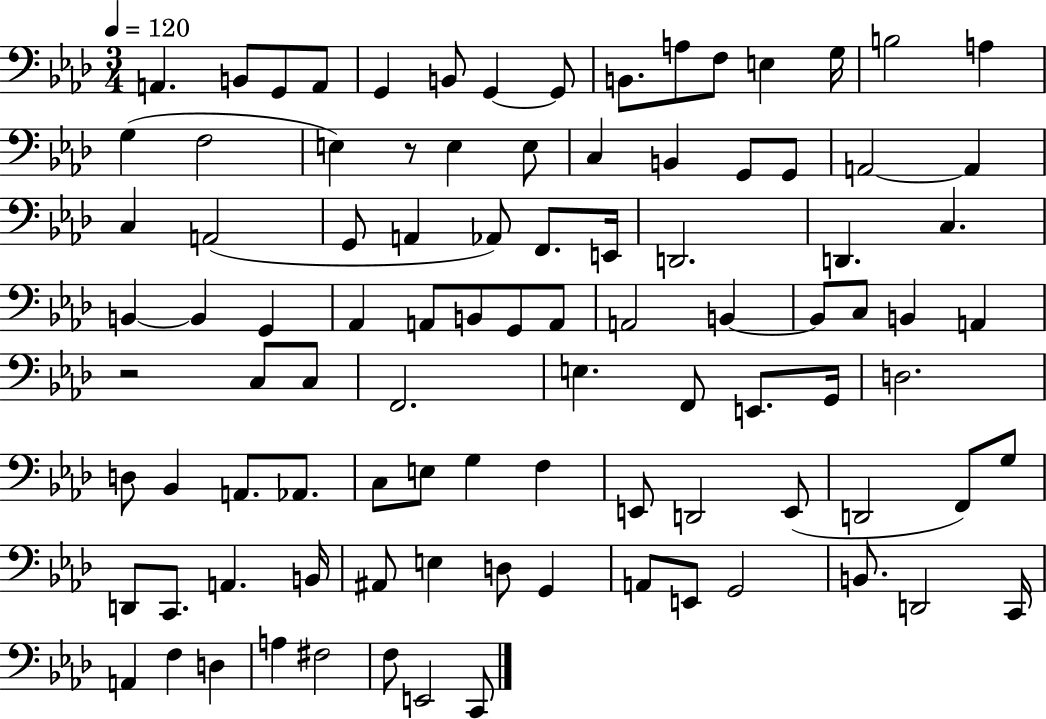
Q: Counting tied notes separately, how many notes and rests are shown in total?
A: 96